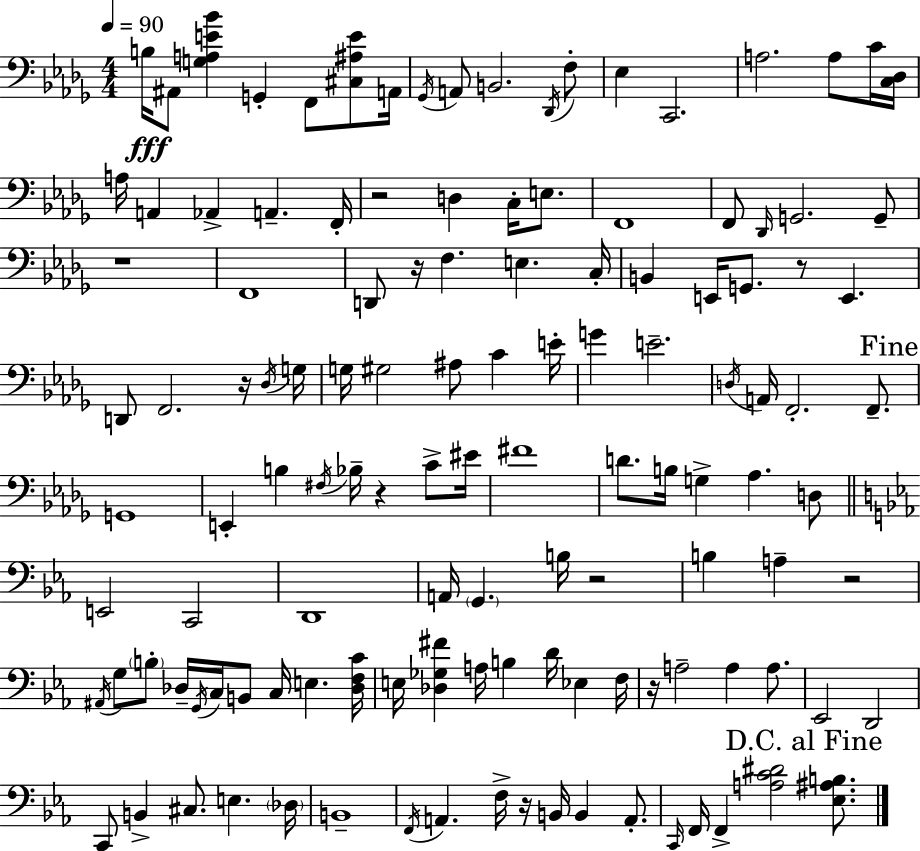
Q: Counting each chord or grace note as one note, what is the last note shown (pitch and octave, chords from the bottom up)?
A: [Eb3,A#3,B3]